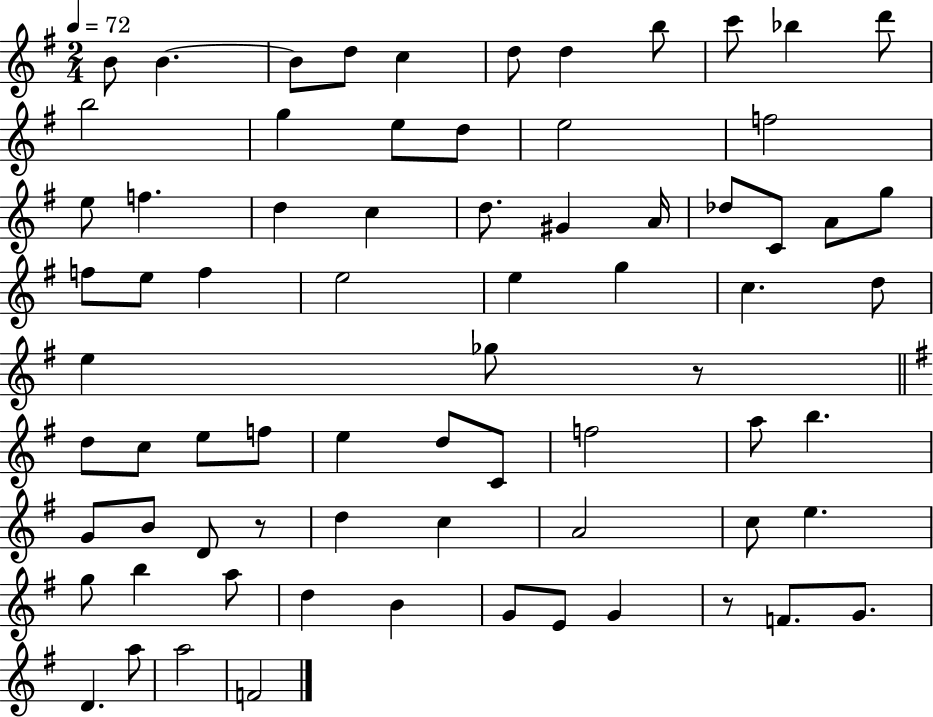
{
  \clef treble
  \numericTimeSignature
  \time 2/4
  \key g \major
  \tempo 4 = 72
  b'8 b'4.~ | b'8 d''8 c''4 | d''8 d''4 b''8 | c'''8 bes''4 d'''8 | \break b''2 | g''4 e''8 d''8 | e''2 | f''2 | \break e''8 f''4. | d''4 c''4 | d''8. gis'4 a'16 | des''8 c'8 a'8 g''8 | \break f''8 e''8 f''4 | e''2 | e''4 g''4 | c''4. d''8 | \break e''4 ges''8 r8 | \bar "||" \break \key e \minor d''8 c''8 e''8 f''8 | e''4 d''8 c'8 | f''2 | a''8 b''4. | \break g'8 b'8 d'8 r8 | d''4 c''4 | a'2 | c''8 e''4. | \break g''8 b''4 a''8 | d''4 b'4 | g'8 e'8 g'4 | r8 f'8. g'8. | \break d'4. a''8 | a''2 | f'2 | \bar "|."
}